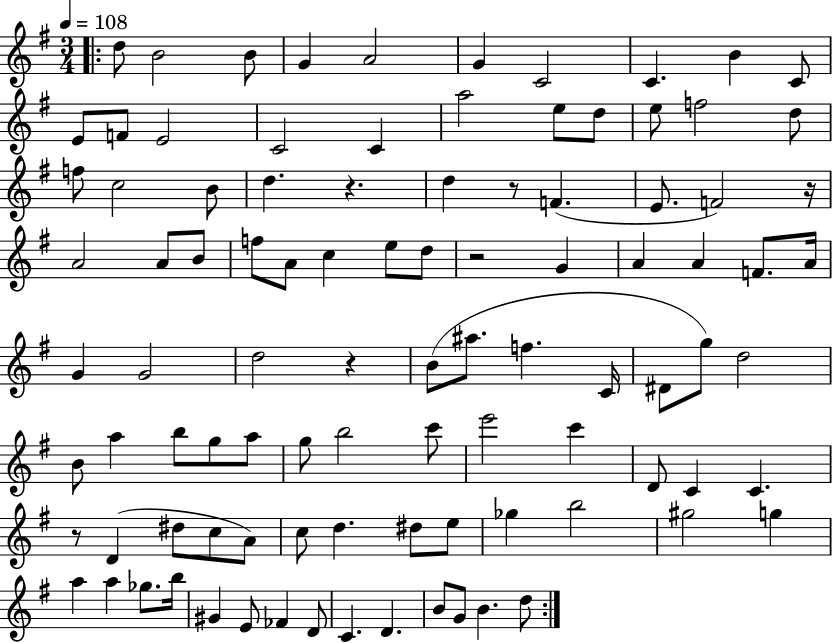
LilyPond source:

{
  \clef treble
  \numericTimeSignature
  \time 3/4
  \key g \major
  \tempo 4 = 108
  \repeat volta 2 { \bar ".|:" d''8 b'2 b'8 | g'4 a'2 | g'4 c'2 | c'4. b'4 c'8 | \break e'8 f'8 e'2 | c'2 c'4 | a''2 e''8 d''8 | e''8 f''2 d''8 | \break f''8 c''2 b'8 | d''4. r4. | d''4 r8 f'4.( | e'8. f'2) r16 | \break a'2 a'8 b'8 | f''8 a'8 c''4 e''8 d''8 | r2 g'4 | a'4 a'4 f'8. a'16 | \break g'4 g'2 | d''2 r4 | b'8( ais''8. f''4. c'16 | dis'8 g''8) d''2 | \break b'8 a''4 b''8 g''8 a''8 | g''8 b''2 c'''8 | e'''2 c'''4 | d'8 c'4 c'4. | \break r8 d'4( dis''8 c''8 a'8) | c''8 d''4. dis''8 e''8 | ges''4 b''2 | gis''2 g''4 | \break a''4 a''4 ges''8. b''16 | gis'4 e'8 fes'4 d'8 | c'4. d'4. | b'8 g'8 b'4. d''8 | \break }
}